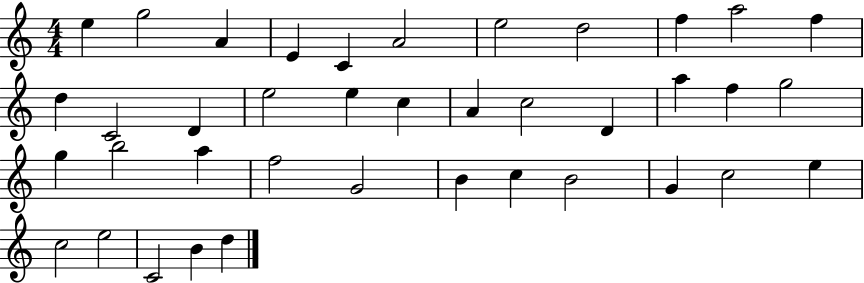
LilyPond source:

{
  \clef treble
  \numericTimeSignature
  \time 4/4
  \key c \major
  e''4 g''2 a'4 | e'4 c'4 a'2 | e''2 d''2 | f''4 a''2 f''4 | \break d''4 c'2 d'4 | e''2 e''4 c''4 | a'4 c''2 d'4 | a''4 f''4 g''2 | \break g''4 b''2 a''4 | f''2 g'2 | b'4 c''4 b'2 | g'4 c''2 e''4 | \break c''2 e''2 | c'2 b'4 d''4 | \bar "|."
}